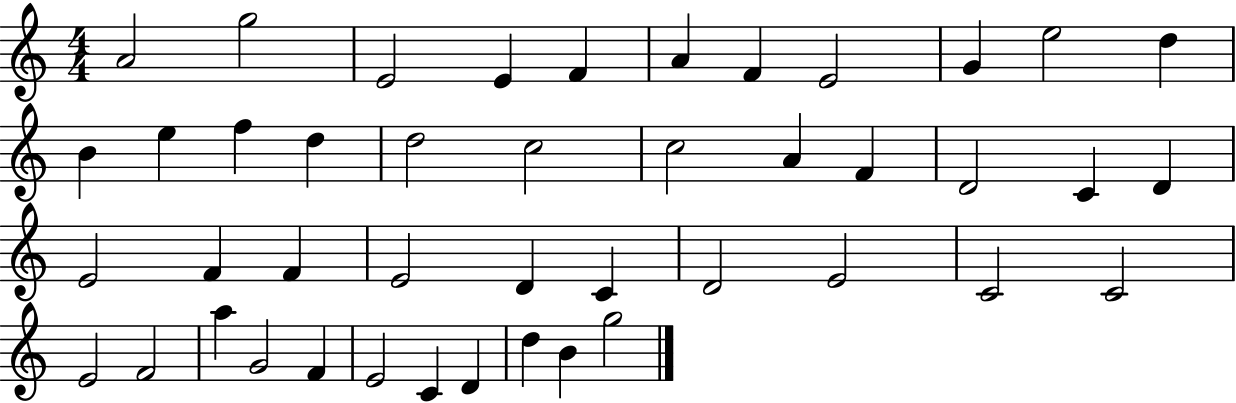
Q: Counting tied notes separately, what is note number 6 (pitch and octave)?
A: A4